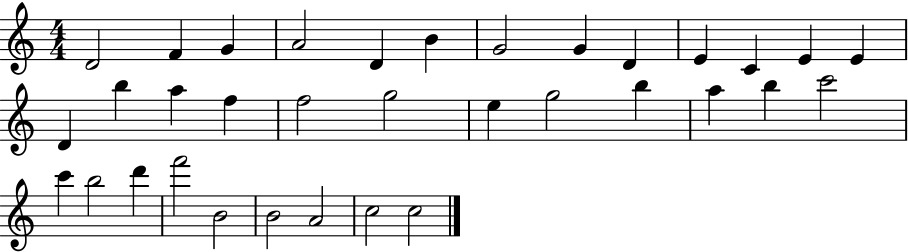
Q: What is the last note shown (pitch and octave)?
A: C5